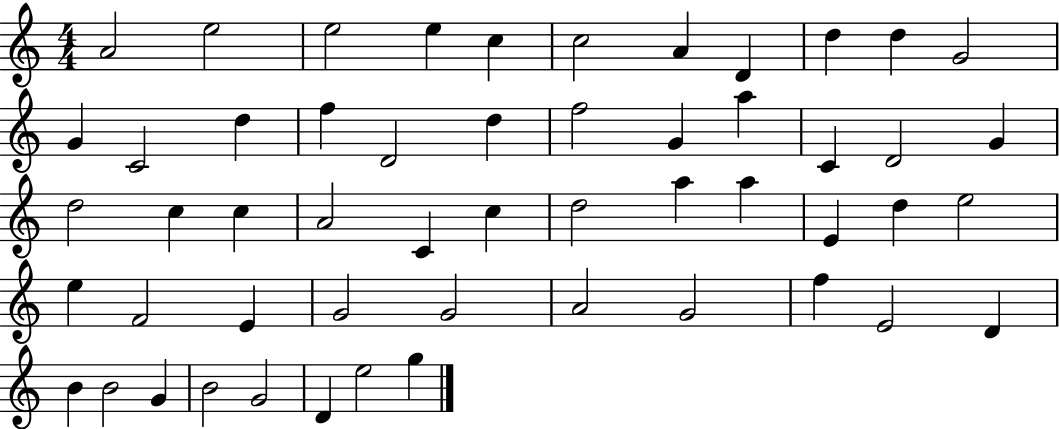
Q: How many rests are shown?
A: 0